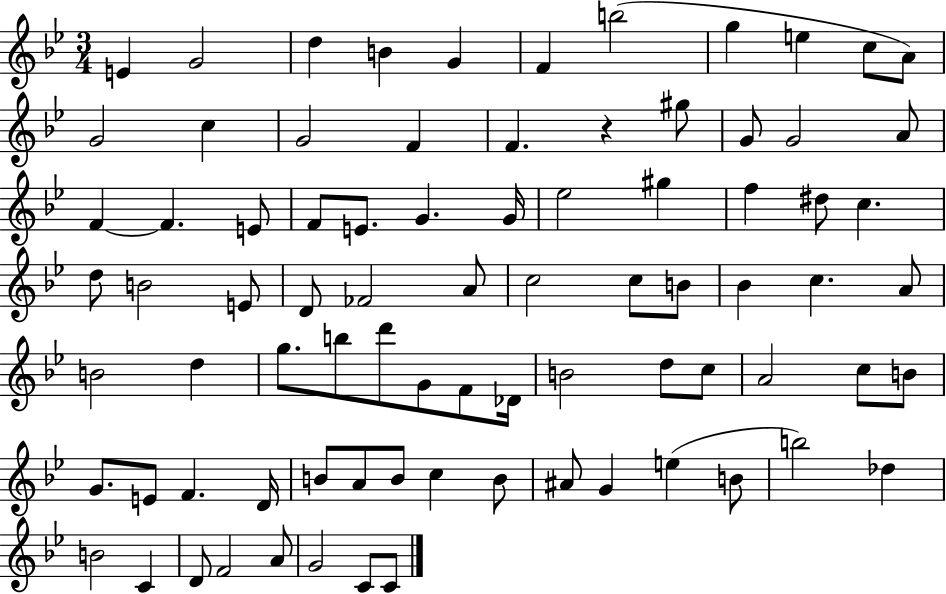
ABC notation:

X:1
T:
M:3/4
L:1/8
K:Bb
=E2 G4 | d2 =B2 G2 | F2 (=b4 | g2 =e2 c A) |
G4 c2 | G4 F2 | F3 z2 ^g | G G4 A |
F2- F3 =E | F =E3/2 G3 G/2 | e4 ^g2 | f2 ^d c3 |
d =B4 =E | D _F4 A | c4 c =B | B2 c3 A |
=B4 d2 | g3/2 =b d' G F _D/2 | =B4 d c | A4 c =B |
G3/2 =E F3 D/2 | =B A =B c2 =B | ^A G2 (=e2 =B | =b4) _d2 |
=B4 C2 | D F4 A | G4 C C |]